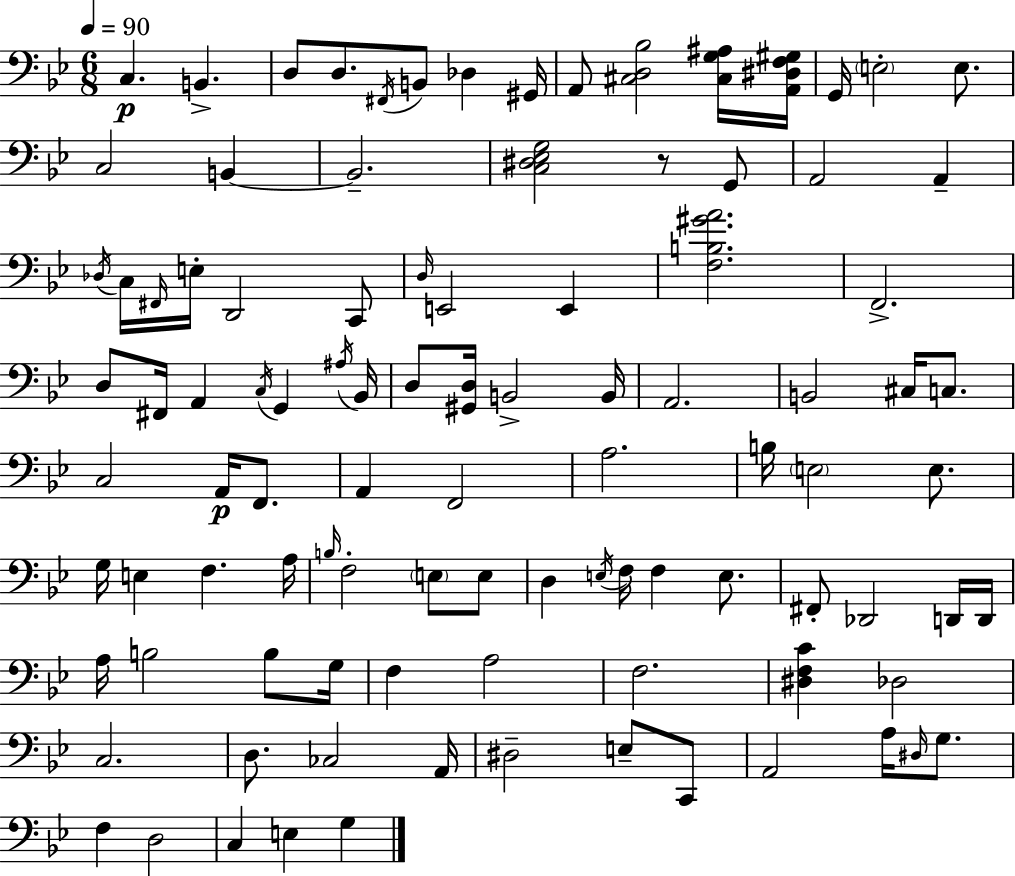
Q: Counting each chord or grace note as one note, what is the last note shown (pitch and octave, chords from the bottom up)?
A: G3